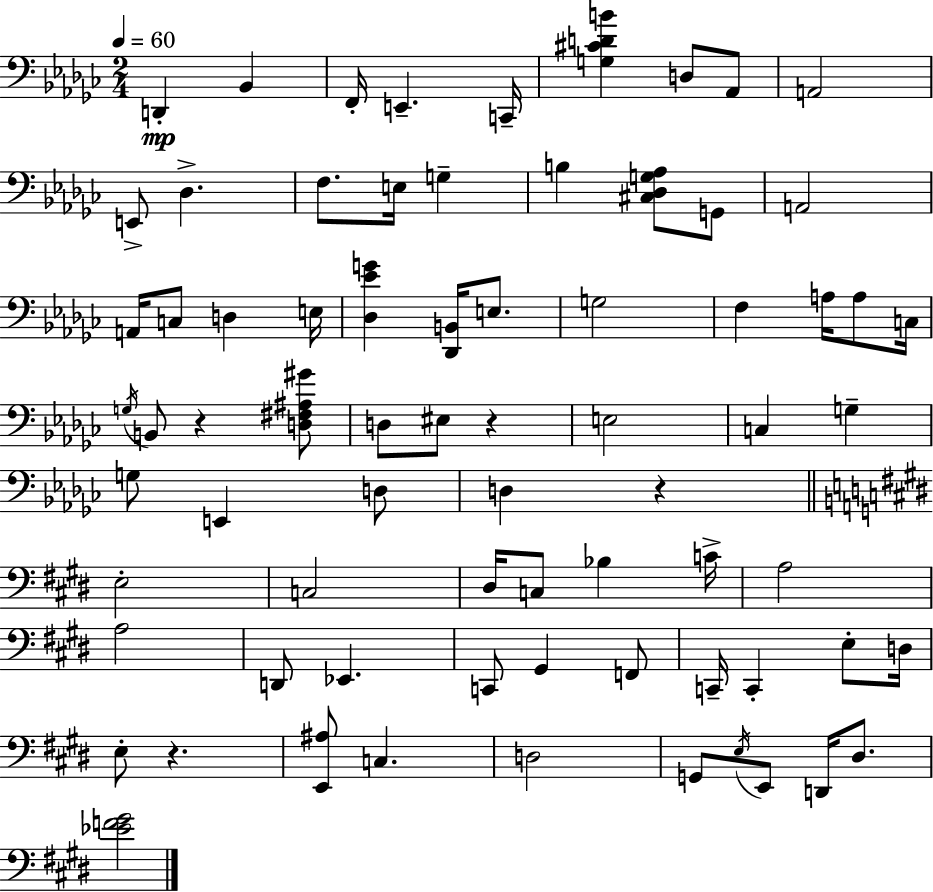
{
  \clef bass
  \numericTimeSignature
  \time 2/4
  \key ees \minor
  \tempo 4 = 60
  d,4-.\mp bes,4 | f,16-. e,4.-- c,16-- | <g cis' d' b'>4 d8 aes,8 | a,2 | \break e,8-> des4.-> | f8. e16 g4-- | b4 <cis des g aes>8 g,8 | a,2 | \break a,16 c8 d4 e16 | <des ees' g'>4 <des, b,>16 e8. | g2 | f4 a16 a8 c16 | \break \acciaccatura { g16 } b,8 r4 <d fis ais gis'>8 | d8 eis8 r4 | e2 | c4 g4-- | \break g8 e,4 d8 | d4 r4 | \bar "||" \break \key e \major e2-. | c2 | dis16 c8 bes4 c'16-> | a2 | \break a2 | d,8 ees,4. | c,8 gis,4 f,8 | c,16-- c,4-. e8-. d16 | \break e8-. r4. | <e, ais>8 c4. | d2 | g,8 \acciaccatura { e16 } e,8 d,16 dis8. | \break <ees' f' gis'>2 | \bar "|."
}